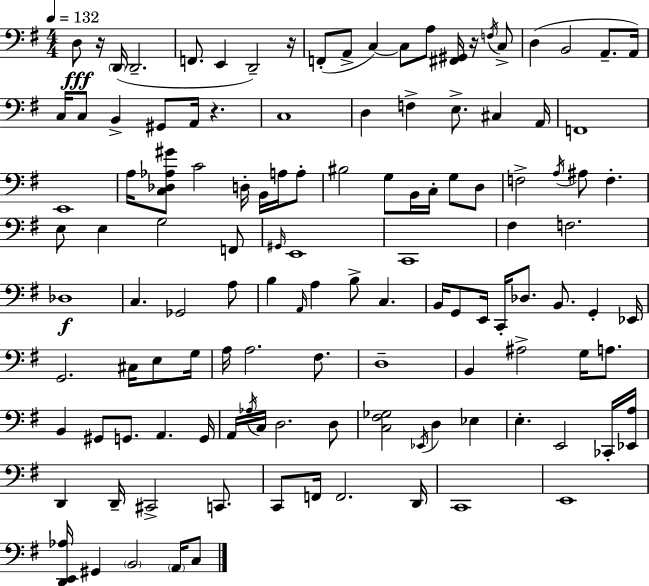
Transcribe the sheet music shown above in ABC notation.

X:1
T:
M:4/4
L:1/8
Q:1/4=132
K:Em clef=bass
!fff!D, z/2 (D,,/2 !tenuto!D,,6 | =F,,3/2 E,,2 !tenuto!D,,4) z/2 | (.=F,, !accent!A,, C,2-) C, A, [^F,,^G,,]/2 z/2 {/=F,/2} !accent!C, | (D,2 B,,4 !tenuto!A,,3/2 A,,/2) |
C,/2 C, !accent!B,,2 ^G,, A,,/2 z3 | C,8 | D,2 !accent!=F,2 !accent!E,3/2 ^C,2 A,,/2 | =F,,8 |
E,,8 | A,/2 [C,_D,_A,^G] C4 .=D,/2 B,,/2 =A,/2 .=A, | ^B,4 G, =B,,/2 .C,/2 G, D, | !accent!=F,4 {/A,/2} ^A, .=F,3 |
E, E,2 G,4 =F,, | {^G,,/2} E,,8 | C,,8 | F,2 =F,6 |
!f!_D,8 | C,3 _G,,4 A, | B,2 {A,,/2} A,2 !accent!B, C,3 | B,,/2 G,, E,,/2 .C,,/2 _D,3/2 B,,3/2 .G,,2 _E,,/2 |
G,,6 ^C,/2 E, G,/2 | A,/2 A,6 F,3/2 | !tenuto!D,8 | B,,2 !accent!^A,4 G,/2 =A,3/2 |
B,,2 ^G,, =G,,3/2 A,,3 =G,,/2 | A,,/2 {/_A,/2} C,/2 D,6 D, | [C,F,_G,]4 {/_E,,/2} D,2 _E,2 | .E,3 E,,4 ._C,,/2 [_E,,A,]/2 |
D,,2 !tenuto!D,,/2 !accent!^C,,4 =C,,3/2 | C,, =F,,/2 =F,,6 D,,/2 | C,,8 | E,,8 |
[D,,E,,_A,]/2 ^G,,2 B,,4 =A,,/2 C, |]